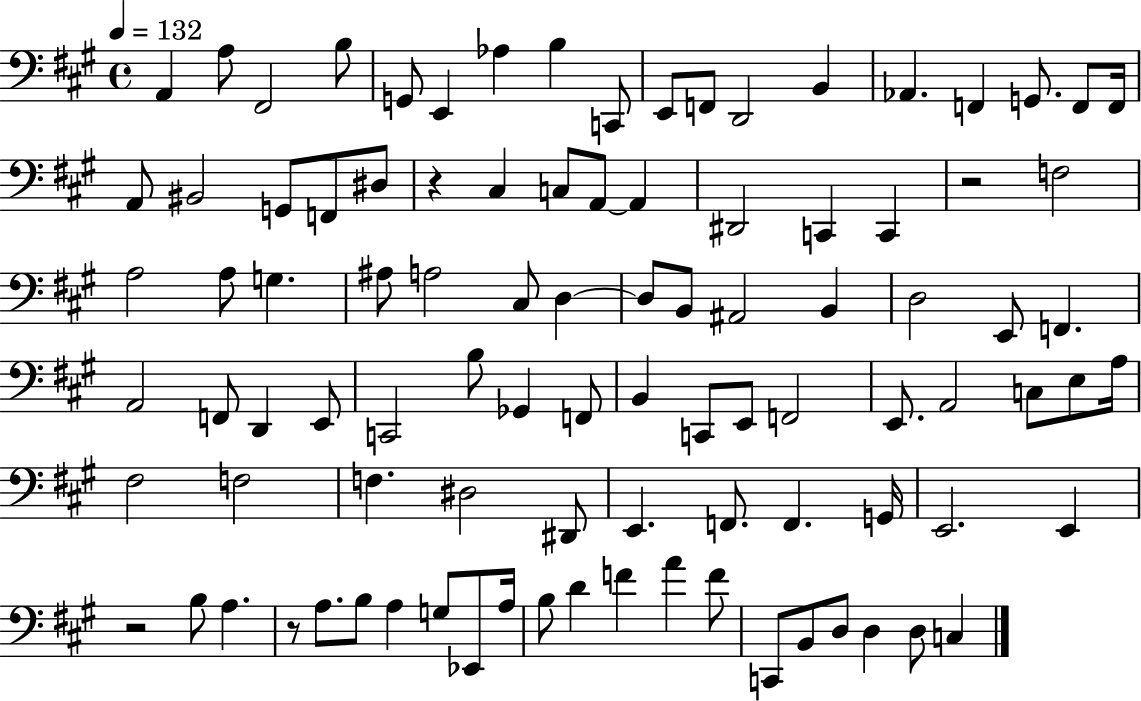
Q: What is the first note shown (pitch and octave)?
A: A2